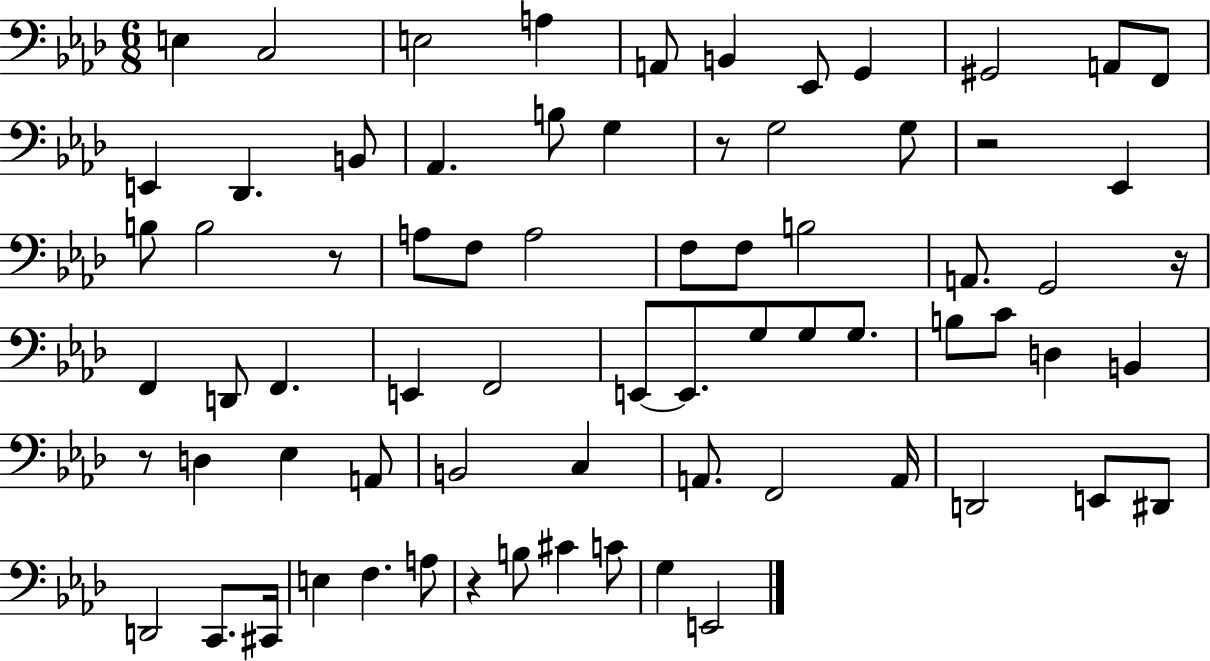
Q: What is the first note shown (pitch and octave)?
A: E3